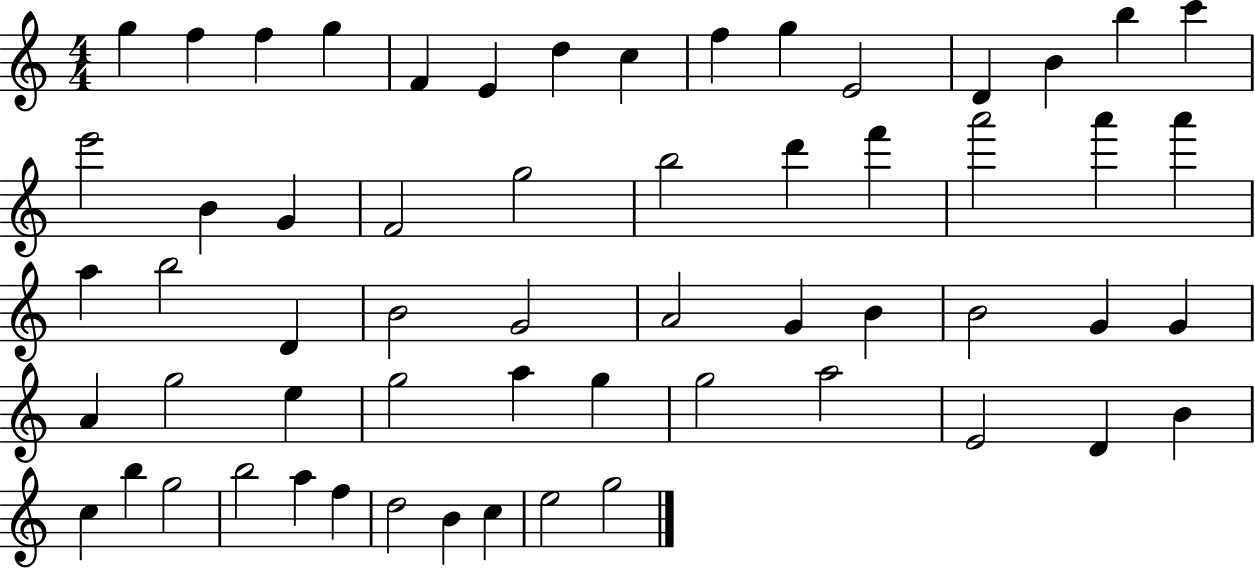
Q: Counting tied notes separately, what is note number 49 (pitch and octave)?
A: C5